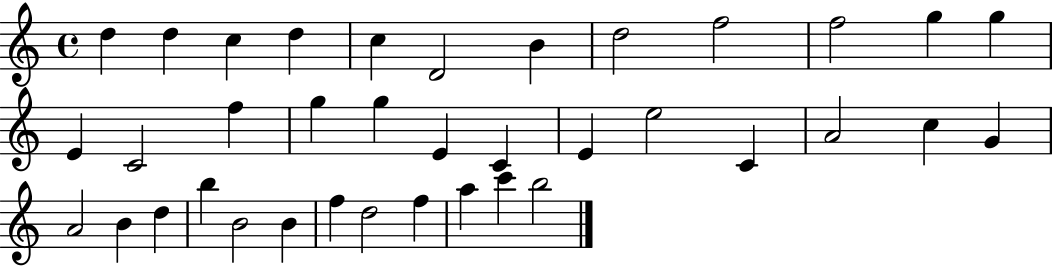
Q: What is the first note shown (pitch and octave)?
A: D5